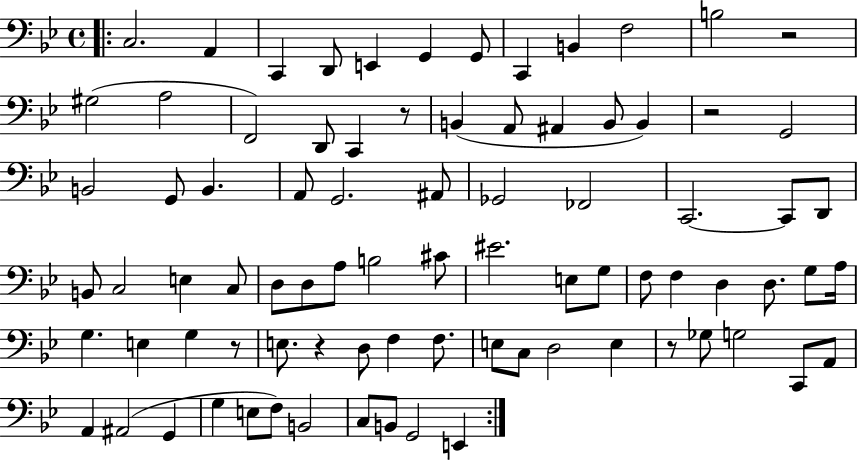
C3/h. A2/q C2/q D2/e E2/q G2/q G2/e C2/q B2/q F3/h B3/h R/h G#3/h A3/h F2/h D2/e C2/q R/e B2/q A2/e A#2/q B2/e B2/q R/h G2/h B2/h G2/e B2/q. A2/e G2/h. A#2/e Gb2/h Fb2/h C2/h. C2/e D2/e B2/e C3/h E3/q C3/e D3/e D3/e A3/e B3/h C#4/e E#4/h. E3/e G3/e F3/e F3/q D3/q D3/e. G3/e A3/s G3/q. E3/q G3/q R/e E3/e. R/q D3/e F3/q F3/e. E3/e C3/e D3/h E3/q R/e Gb3/e G3/h C2/e A2/e A2/q A#2/h G2/q G3/q E3/e F3/e B2/h C3/e B2/e G2/h E2/q